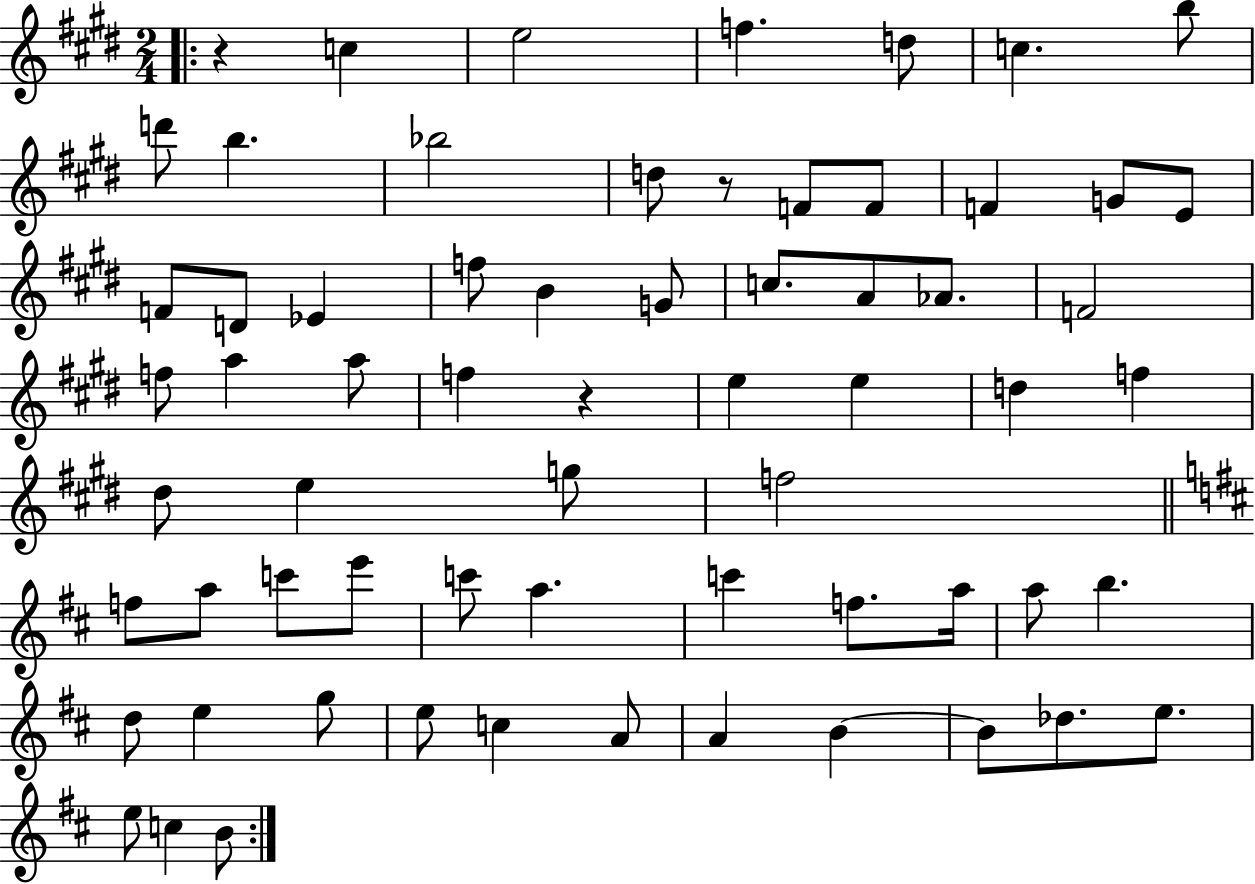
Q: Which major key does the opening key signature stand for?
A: E major